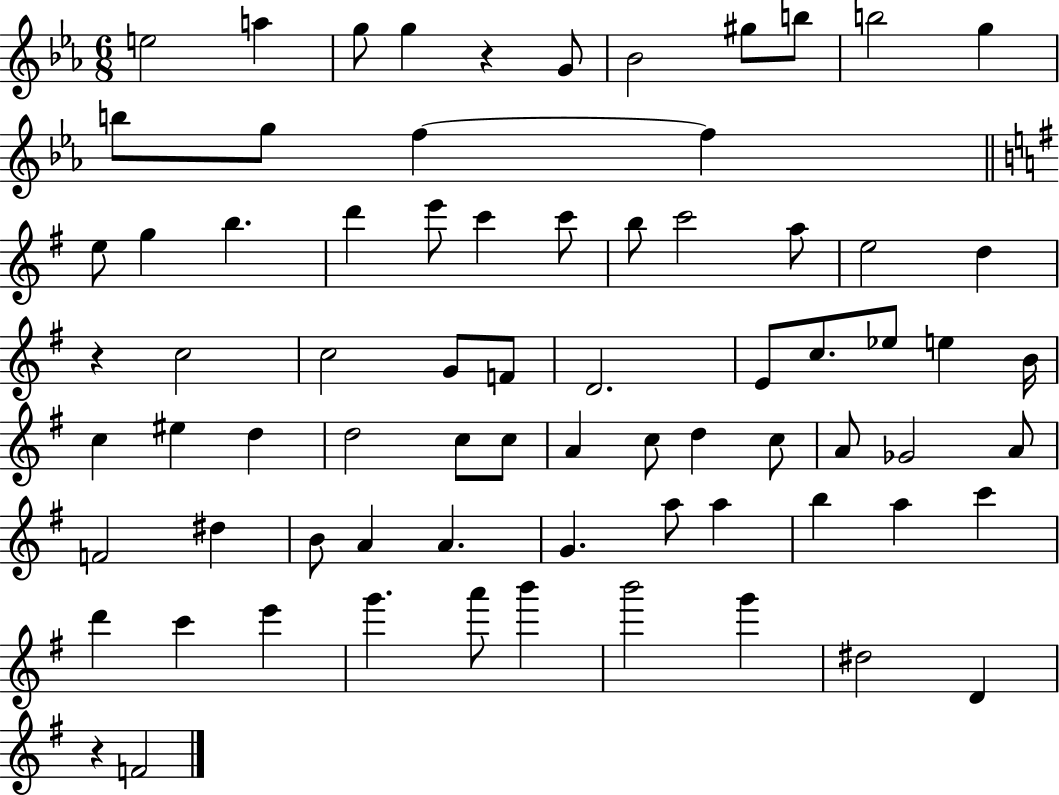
{
  \clef treble
  \numericTimeSignature
  \time 6/8
  \key ees \major
  e''2 a''4 | g''8 g''4 r4 g'8 | bes'2 gis''8 b''8 | b''2 g''4 | \break b''8 g''8 f''4~ f''4 | \bar "||" \break \key e \minor e''8 g''4 b''4. | d'''4 e'''8 c'''4 c'''8 | b''8 c'''2 a''8 | e''2 d''4 | \break r4 c''2 | c''2 g'8 f'8 | d'2. | e'8 c''8. ees''8 e''4 b'16 | \break c''4 eis''4 d''4 | d''2 c''8 c''8 | a'4 c''8 d''4 c''8 | a'8 ges'2 a'8 | \break f'2 dis''4 | b'8 a'4 a'4. | g'4. a''8 a''4 | b''4 a''4 c'''4 | \break d'''4 c'''4 e'''4 | g'''4. a'''8 b'''4 | b'''2 g'''4 | dis''2 d'4 | \break r4 f'2 | \bar "|."
}